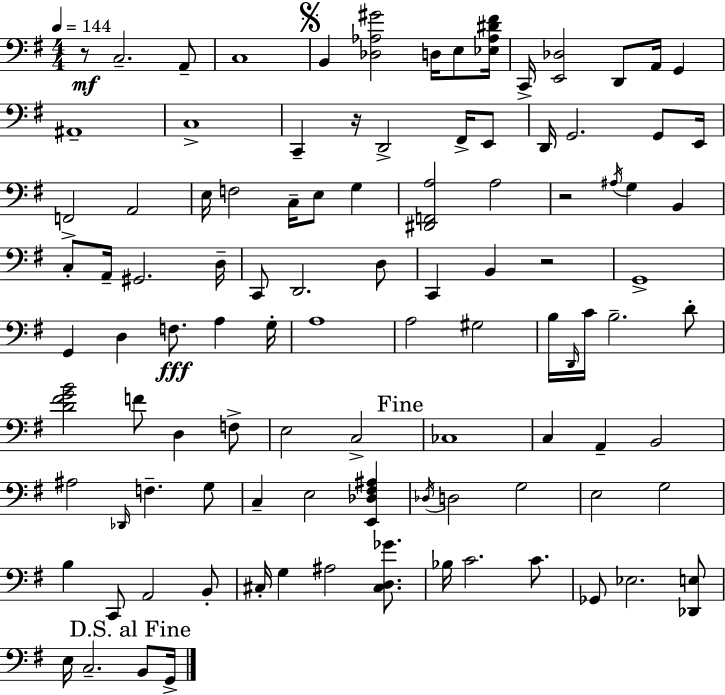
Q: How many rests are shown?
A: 4